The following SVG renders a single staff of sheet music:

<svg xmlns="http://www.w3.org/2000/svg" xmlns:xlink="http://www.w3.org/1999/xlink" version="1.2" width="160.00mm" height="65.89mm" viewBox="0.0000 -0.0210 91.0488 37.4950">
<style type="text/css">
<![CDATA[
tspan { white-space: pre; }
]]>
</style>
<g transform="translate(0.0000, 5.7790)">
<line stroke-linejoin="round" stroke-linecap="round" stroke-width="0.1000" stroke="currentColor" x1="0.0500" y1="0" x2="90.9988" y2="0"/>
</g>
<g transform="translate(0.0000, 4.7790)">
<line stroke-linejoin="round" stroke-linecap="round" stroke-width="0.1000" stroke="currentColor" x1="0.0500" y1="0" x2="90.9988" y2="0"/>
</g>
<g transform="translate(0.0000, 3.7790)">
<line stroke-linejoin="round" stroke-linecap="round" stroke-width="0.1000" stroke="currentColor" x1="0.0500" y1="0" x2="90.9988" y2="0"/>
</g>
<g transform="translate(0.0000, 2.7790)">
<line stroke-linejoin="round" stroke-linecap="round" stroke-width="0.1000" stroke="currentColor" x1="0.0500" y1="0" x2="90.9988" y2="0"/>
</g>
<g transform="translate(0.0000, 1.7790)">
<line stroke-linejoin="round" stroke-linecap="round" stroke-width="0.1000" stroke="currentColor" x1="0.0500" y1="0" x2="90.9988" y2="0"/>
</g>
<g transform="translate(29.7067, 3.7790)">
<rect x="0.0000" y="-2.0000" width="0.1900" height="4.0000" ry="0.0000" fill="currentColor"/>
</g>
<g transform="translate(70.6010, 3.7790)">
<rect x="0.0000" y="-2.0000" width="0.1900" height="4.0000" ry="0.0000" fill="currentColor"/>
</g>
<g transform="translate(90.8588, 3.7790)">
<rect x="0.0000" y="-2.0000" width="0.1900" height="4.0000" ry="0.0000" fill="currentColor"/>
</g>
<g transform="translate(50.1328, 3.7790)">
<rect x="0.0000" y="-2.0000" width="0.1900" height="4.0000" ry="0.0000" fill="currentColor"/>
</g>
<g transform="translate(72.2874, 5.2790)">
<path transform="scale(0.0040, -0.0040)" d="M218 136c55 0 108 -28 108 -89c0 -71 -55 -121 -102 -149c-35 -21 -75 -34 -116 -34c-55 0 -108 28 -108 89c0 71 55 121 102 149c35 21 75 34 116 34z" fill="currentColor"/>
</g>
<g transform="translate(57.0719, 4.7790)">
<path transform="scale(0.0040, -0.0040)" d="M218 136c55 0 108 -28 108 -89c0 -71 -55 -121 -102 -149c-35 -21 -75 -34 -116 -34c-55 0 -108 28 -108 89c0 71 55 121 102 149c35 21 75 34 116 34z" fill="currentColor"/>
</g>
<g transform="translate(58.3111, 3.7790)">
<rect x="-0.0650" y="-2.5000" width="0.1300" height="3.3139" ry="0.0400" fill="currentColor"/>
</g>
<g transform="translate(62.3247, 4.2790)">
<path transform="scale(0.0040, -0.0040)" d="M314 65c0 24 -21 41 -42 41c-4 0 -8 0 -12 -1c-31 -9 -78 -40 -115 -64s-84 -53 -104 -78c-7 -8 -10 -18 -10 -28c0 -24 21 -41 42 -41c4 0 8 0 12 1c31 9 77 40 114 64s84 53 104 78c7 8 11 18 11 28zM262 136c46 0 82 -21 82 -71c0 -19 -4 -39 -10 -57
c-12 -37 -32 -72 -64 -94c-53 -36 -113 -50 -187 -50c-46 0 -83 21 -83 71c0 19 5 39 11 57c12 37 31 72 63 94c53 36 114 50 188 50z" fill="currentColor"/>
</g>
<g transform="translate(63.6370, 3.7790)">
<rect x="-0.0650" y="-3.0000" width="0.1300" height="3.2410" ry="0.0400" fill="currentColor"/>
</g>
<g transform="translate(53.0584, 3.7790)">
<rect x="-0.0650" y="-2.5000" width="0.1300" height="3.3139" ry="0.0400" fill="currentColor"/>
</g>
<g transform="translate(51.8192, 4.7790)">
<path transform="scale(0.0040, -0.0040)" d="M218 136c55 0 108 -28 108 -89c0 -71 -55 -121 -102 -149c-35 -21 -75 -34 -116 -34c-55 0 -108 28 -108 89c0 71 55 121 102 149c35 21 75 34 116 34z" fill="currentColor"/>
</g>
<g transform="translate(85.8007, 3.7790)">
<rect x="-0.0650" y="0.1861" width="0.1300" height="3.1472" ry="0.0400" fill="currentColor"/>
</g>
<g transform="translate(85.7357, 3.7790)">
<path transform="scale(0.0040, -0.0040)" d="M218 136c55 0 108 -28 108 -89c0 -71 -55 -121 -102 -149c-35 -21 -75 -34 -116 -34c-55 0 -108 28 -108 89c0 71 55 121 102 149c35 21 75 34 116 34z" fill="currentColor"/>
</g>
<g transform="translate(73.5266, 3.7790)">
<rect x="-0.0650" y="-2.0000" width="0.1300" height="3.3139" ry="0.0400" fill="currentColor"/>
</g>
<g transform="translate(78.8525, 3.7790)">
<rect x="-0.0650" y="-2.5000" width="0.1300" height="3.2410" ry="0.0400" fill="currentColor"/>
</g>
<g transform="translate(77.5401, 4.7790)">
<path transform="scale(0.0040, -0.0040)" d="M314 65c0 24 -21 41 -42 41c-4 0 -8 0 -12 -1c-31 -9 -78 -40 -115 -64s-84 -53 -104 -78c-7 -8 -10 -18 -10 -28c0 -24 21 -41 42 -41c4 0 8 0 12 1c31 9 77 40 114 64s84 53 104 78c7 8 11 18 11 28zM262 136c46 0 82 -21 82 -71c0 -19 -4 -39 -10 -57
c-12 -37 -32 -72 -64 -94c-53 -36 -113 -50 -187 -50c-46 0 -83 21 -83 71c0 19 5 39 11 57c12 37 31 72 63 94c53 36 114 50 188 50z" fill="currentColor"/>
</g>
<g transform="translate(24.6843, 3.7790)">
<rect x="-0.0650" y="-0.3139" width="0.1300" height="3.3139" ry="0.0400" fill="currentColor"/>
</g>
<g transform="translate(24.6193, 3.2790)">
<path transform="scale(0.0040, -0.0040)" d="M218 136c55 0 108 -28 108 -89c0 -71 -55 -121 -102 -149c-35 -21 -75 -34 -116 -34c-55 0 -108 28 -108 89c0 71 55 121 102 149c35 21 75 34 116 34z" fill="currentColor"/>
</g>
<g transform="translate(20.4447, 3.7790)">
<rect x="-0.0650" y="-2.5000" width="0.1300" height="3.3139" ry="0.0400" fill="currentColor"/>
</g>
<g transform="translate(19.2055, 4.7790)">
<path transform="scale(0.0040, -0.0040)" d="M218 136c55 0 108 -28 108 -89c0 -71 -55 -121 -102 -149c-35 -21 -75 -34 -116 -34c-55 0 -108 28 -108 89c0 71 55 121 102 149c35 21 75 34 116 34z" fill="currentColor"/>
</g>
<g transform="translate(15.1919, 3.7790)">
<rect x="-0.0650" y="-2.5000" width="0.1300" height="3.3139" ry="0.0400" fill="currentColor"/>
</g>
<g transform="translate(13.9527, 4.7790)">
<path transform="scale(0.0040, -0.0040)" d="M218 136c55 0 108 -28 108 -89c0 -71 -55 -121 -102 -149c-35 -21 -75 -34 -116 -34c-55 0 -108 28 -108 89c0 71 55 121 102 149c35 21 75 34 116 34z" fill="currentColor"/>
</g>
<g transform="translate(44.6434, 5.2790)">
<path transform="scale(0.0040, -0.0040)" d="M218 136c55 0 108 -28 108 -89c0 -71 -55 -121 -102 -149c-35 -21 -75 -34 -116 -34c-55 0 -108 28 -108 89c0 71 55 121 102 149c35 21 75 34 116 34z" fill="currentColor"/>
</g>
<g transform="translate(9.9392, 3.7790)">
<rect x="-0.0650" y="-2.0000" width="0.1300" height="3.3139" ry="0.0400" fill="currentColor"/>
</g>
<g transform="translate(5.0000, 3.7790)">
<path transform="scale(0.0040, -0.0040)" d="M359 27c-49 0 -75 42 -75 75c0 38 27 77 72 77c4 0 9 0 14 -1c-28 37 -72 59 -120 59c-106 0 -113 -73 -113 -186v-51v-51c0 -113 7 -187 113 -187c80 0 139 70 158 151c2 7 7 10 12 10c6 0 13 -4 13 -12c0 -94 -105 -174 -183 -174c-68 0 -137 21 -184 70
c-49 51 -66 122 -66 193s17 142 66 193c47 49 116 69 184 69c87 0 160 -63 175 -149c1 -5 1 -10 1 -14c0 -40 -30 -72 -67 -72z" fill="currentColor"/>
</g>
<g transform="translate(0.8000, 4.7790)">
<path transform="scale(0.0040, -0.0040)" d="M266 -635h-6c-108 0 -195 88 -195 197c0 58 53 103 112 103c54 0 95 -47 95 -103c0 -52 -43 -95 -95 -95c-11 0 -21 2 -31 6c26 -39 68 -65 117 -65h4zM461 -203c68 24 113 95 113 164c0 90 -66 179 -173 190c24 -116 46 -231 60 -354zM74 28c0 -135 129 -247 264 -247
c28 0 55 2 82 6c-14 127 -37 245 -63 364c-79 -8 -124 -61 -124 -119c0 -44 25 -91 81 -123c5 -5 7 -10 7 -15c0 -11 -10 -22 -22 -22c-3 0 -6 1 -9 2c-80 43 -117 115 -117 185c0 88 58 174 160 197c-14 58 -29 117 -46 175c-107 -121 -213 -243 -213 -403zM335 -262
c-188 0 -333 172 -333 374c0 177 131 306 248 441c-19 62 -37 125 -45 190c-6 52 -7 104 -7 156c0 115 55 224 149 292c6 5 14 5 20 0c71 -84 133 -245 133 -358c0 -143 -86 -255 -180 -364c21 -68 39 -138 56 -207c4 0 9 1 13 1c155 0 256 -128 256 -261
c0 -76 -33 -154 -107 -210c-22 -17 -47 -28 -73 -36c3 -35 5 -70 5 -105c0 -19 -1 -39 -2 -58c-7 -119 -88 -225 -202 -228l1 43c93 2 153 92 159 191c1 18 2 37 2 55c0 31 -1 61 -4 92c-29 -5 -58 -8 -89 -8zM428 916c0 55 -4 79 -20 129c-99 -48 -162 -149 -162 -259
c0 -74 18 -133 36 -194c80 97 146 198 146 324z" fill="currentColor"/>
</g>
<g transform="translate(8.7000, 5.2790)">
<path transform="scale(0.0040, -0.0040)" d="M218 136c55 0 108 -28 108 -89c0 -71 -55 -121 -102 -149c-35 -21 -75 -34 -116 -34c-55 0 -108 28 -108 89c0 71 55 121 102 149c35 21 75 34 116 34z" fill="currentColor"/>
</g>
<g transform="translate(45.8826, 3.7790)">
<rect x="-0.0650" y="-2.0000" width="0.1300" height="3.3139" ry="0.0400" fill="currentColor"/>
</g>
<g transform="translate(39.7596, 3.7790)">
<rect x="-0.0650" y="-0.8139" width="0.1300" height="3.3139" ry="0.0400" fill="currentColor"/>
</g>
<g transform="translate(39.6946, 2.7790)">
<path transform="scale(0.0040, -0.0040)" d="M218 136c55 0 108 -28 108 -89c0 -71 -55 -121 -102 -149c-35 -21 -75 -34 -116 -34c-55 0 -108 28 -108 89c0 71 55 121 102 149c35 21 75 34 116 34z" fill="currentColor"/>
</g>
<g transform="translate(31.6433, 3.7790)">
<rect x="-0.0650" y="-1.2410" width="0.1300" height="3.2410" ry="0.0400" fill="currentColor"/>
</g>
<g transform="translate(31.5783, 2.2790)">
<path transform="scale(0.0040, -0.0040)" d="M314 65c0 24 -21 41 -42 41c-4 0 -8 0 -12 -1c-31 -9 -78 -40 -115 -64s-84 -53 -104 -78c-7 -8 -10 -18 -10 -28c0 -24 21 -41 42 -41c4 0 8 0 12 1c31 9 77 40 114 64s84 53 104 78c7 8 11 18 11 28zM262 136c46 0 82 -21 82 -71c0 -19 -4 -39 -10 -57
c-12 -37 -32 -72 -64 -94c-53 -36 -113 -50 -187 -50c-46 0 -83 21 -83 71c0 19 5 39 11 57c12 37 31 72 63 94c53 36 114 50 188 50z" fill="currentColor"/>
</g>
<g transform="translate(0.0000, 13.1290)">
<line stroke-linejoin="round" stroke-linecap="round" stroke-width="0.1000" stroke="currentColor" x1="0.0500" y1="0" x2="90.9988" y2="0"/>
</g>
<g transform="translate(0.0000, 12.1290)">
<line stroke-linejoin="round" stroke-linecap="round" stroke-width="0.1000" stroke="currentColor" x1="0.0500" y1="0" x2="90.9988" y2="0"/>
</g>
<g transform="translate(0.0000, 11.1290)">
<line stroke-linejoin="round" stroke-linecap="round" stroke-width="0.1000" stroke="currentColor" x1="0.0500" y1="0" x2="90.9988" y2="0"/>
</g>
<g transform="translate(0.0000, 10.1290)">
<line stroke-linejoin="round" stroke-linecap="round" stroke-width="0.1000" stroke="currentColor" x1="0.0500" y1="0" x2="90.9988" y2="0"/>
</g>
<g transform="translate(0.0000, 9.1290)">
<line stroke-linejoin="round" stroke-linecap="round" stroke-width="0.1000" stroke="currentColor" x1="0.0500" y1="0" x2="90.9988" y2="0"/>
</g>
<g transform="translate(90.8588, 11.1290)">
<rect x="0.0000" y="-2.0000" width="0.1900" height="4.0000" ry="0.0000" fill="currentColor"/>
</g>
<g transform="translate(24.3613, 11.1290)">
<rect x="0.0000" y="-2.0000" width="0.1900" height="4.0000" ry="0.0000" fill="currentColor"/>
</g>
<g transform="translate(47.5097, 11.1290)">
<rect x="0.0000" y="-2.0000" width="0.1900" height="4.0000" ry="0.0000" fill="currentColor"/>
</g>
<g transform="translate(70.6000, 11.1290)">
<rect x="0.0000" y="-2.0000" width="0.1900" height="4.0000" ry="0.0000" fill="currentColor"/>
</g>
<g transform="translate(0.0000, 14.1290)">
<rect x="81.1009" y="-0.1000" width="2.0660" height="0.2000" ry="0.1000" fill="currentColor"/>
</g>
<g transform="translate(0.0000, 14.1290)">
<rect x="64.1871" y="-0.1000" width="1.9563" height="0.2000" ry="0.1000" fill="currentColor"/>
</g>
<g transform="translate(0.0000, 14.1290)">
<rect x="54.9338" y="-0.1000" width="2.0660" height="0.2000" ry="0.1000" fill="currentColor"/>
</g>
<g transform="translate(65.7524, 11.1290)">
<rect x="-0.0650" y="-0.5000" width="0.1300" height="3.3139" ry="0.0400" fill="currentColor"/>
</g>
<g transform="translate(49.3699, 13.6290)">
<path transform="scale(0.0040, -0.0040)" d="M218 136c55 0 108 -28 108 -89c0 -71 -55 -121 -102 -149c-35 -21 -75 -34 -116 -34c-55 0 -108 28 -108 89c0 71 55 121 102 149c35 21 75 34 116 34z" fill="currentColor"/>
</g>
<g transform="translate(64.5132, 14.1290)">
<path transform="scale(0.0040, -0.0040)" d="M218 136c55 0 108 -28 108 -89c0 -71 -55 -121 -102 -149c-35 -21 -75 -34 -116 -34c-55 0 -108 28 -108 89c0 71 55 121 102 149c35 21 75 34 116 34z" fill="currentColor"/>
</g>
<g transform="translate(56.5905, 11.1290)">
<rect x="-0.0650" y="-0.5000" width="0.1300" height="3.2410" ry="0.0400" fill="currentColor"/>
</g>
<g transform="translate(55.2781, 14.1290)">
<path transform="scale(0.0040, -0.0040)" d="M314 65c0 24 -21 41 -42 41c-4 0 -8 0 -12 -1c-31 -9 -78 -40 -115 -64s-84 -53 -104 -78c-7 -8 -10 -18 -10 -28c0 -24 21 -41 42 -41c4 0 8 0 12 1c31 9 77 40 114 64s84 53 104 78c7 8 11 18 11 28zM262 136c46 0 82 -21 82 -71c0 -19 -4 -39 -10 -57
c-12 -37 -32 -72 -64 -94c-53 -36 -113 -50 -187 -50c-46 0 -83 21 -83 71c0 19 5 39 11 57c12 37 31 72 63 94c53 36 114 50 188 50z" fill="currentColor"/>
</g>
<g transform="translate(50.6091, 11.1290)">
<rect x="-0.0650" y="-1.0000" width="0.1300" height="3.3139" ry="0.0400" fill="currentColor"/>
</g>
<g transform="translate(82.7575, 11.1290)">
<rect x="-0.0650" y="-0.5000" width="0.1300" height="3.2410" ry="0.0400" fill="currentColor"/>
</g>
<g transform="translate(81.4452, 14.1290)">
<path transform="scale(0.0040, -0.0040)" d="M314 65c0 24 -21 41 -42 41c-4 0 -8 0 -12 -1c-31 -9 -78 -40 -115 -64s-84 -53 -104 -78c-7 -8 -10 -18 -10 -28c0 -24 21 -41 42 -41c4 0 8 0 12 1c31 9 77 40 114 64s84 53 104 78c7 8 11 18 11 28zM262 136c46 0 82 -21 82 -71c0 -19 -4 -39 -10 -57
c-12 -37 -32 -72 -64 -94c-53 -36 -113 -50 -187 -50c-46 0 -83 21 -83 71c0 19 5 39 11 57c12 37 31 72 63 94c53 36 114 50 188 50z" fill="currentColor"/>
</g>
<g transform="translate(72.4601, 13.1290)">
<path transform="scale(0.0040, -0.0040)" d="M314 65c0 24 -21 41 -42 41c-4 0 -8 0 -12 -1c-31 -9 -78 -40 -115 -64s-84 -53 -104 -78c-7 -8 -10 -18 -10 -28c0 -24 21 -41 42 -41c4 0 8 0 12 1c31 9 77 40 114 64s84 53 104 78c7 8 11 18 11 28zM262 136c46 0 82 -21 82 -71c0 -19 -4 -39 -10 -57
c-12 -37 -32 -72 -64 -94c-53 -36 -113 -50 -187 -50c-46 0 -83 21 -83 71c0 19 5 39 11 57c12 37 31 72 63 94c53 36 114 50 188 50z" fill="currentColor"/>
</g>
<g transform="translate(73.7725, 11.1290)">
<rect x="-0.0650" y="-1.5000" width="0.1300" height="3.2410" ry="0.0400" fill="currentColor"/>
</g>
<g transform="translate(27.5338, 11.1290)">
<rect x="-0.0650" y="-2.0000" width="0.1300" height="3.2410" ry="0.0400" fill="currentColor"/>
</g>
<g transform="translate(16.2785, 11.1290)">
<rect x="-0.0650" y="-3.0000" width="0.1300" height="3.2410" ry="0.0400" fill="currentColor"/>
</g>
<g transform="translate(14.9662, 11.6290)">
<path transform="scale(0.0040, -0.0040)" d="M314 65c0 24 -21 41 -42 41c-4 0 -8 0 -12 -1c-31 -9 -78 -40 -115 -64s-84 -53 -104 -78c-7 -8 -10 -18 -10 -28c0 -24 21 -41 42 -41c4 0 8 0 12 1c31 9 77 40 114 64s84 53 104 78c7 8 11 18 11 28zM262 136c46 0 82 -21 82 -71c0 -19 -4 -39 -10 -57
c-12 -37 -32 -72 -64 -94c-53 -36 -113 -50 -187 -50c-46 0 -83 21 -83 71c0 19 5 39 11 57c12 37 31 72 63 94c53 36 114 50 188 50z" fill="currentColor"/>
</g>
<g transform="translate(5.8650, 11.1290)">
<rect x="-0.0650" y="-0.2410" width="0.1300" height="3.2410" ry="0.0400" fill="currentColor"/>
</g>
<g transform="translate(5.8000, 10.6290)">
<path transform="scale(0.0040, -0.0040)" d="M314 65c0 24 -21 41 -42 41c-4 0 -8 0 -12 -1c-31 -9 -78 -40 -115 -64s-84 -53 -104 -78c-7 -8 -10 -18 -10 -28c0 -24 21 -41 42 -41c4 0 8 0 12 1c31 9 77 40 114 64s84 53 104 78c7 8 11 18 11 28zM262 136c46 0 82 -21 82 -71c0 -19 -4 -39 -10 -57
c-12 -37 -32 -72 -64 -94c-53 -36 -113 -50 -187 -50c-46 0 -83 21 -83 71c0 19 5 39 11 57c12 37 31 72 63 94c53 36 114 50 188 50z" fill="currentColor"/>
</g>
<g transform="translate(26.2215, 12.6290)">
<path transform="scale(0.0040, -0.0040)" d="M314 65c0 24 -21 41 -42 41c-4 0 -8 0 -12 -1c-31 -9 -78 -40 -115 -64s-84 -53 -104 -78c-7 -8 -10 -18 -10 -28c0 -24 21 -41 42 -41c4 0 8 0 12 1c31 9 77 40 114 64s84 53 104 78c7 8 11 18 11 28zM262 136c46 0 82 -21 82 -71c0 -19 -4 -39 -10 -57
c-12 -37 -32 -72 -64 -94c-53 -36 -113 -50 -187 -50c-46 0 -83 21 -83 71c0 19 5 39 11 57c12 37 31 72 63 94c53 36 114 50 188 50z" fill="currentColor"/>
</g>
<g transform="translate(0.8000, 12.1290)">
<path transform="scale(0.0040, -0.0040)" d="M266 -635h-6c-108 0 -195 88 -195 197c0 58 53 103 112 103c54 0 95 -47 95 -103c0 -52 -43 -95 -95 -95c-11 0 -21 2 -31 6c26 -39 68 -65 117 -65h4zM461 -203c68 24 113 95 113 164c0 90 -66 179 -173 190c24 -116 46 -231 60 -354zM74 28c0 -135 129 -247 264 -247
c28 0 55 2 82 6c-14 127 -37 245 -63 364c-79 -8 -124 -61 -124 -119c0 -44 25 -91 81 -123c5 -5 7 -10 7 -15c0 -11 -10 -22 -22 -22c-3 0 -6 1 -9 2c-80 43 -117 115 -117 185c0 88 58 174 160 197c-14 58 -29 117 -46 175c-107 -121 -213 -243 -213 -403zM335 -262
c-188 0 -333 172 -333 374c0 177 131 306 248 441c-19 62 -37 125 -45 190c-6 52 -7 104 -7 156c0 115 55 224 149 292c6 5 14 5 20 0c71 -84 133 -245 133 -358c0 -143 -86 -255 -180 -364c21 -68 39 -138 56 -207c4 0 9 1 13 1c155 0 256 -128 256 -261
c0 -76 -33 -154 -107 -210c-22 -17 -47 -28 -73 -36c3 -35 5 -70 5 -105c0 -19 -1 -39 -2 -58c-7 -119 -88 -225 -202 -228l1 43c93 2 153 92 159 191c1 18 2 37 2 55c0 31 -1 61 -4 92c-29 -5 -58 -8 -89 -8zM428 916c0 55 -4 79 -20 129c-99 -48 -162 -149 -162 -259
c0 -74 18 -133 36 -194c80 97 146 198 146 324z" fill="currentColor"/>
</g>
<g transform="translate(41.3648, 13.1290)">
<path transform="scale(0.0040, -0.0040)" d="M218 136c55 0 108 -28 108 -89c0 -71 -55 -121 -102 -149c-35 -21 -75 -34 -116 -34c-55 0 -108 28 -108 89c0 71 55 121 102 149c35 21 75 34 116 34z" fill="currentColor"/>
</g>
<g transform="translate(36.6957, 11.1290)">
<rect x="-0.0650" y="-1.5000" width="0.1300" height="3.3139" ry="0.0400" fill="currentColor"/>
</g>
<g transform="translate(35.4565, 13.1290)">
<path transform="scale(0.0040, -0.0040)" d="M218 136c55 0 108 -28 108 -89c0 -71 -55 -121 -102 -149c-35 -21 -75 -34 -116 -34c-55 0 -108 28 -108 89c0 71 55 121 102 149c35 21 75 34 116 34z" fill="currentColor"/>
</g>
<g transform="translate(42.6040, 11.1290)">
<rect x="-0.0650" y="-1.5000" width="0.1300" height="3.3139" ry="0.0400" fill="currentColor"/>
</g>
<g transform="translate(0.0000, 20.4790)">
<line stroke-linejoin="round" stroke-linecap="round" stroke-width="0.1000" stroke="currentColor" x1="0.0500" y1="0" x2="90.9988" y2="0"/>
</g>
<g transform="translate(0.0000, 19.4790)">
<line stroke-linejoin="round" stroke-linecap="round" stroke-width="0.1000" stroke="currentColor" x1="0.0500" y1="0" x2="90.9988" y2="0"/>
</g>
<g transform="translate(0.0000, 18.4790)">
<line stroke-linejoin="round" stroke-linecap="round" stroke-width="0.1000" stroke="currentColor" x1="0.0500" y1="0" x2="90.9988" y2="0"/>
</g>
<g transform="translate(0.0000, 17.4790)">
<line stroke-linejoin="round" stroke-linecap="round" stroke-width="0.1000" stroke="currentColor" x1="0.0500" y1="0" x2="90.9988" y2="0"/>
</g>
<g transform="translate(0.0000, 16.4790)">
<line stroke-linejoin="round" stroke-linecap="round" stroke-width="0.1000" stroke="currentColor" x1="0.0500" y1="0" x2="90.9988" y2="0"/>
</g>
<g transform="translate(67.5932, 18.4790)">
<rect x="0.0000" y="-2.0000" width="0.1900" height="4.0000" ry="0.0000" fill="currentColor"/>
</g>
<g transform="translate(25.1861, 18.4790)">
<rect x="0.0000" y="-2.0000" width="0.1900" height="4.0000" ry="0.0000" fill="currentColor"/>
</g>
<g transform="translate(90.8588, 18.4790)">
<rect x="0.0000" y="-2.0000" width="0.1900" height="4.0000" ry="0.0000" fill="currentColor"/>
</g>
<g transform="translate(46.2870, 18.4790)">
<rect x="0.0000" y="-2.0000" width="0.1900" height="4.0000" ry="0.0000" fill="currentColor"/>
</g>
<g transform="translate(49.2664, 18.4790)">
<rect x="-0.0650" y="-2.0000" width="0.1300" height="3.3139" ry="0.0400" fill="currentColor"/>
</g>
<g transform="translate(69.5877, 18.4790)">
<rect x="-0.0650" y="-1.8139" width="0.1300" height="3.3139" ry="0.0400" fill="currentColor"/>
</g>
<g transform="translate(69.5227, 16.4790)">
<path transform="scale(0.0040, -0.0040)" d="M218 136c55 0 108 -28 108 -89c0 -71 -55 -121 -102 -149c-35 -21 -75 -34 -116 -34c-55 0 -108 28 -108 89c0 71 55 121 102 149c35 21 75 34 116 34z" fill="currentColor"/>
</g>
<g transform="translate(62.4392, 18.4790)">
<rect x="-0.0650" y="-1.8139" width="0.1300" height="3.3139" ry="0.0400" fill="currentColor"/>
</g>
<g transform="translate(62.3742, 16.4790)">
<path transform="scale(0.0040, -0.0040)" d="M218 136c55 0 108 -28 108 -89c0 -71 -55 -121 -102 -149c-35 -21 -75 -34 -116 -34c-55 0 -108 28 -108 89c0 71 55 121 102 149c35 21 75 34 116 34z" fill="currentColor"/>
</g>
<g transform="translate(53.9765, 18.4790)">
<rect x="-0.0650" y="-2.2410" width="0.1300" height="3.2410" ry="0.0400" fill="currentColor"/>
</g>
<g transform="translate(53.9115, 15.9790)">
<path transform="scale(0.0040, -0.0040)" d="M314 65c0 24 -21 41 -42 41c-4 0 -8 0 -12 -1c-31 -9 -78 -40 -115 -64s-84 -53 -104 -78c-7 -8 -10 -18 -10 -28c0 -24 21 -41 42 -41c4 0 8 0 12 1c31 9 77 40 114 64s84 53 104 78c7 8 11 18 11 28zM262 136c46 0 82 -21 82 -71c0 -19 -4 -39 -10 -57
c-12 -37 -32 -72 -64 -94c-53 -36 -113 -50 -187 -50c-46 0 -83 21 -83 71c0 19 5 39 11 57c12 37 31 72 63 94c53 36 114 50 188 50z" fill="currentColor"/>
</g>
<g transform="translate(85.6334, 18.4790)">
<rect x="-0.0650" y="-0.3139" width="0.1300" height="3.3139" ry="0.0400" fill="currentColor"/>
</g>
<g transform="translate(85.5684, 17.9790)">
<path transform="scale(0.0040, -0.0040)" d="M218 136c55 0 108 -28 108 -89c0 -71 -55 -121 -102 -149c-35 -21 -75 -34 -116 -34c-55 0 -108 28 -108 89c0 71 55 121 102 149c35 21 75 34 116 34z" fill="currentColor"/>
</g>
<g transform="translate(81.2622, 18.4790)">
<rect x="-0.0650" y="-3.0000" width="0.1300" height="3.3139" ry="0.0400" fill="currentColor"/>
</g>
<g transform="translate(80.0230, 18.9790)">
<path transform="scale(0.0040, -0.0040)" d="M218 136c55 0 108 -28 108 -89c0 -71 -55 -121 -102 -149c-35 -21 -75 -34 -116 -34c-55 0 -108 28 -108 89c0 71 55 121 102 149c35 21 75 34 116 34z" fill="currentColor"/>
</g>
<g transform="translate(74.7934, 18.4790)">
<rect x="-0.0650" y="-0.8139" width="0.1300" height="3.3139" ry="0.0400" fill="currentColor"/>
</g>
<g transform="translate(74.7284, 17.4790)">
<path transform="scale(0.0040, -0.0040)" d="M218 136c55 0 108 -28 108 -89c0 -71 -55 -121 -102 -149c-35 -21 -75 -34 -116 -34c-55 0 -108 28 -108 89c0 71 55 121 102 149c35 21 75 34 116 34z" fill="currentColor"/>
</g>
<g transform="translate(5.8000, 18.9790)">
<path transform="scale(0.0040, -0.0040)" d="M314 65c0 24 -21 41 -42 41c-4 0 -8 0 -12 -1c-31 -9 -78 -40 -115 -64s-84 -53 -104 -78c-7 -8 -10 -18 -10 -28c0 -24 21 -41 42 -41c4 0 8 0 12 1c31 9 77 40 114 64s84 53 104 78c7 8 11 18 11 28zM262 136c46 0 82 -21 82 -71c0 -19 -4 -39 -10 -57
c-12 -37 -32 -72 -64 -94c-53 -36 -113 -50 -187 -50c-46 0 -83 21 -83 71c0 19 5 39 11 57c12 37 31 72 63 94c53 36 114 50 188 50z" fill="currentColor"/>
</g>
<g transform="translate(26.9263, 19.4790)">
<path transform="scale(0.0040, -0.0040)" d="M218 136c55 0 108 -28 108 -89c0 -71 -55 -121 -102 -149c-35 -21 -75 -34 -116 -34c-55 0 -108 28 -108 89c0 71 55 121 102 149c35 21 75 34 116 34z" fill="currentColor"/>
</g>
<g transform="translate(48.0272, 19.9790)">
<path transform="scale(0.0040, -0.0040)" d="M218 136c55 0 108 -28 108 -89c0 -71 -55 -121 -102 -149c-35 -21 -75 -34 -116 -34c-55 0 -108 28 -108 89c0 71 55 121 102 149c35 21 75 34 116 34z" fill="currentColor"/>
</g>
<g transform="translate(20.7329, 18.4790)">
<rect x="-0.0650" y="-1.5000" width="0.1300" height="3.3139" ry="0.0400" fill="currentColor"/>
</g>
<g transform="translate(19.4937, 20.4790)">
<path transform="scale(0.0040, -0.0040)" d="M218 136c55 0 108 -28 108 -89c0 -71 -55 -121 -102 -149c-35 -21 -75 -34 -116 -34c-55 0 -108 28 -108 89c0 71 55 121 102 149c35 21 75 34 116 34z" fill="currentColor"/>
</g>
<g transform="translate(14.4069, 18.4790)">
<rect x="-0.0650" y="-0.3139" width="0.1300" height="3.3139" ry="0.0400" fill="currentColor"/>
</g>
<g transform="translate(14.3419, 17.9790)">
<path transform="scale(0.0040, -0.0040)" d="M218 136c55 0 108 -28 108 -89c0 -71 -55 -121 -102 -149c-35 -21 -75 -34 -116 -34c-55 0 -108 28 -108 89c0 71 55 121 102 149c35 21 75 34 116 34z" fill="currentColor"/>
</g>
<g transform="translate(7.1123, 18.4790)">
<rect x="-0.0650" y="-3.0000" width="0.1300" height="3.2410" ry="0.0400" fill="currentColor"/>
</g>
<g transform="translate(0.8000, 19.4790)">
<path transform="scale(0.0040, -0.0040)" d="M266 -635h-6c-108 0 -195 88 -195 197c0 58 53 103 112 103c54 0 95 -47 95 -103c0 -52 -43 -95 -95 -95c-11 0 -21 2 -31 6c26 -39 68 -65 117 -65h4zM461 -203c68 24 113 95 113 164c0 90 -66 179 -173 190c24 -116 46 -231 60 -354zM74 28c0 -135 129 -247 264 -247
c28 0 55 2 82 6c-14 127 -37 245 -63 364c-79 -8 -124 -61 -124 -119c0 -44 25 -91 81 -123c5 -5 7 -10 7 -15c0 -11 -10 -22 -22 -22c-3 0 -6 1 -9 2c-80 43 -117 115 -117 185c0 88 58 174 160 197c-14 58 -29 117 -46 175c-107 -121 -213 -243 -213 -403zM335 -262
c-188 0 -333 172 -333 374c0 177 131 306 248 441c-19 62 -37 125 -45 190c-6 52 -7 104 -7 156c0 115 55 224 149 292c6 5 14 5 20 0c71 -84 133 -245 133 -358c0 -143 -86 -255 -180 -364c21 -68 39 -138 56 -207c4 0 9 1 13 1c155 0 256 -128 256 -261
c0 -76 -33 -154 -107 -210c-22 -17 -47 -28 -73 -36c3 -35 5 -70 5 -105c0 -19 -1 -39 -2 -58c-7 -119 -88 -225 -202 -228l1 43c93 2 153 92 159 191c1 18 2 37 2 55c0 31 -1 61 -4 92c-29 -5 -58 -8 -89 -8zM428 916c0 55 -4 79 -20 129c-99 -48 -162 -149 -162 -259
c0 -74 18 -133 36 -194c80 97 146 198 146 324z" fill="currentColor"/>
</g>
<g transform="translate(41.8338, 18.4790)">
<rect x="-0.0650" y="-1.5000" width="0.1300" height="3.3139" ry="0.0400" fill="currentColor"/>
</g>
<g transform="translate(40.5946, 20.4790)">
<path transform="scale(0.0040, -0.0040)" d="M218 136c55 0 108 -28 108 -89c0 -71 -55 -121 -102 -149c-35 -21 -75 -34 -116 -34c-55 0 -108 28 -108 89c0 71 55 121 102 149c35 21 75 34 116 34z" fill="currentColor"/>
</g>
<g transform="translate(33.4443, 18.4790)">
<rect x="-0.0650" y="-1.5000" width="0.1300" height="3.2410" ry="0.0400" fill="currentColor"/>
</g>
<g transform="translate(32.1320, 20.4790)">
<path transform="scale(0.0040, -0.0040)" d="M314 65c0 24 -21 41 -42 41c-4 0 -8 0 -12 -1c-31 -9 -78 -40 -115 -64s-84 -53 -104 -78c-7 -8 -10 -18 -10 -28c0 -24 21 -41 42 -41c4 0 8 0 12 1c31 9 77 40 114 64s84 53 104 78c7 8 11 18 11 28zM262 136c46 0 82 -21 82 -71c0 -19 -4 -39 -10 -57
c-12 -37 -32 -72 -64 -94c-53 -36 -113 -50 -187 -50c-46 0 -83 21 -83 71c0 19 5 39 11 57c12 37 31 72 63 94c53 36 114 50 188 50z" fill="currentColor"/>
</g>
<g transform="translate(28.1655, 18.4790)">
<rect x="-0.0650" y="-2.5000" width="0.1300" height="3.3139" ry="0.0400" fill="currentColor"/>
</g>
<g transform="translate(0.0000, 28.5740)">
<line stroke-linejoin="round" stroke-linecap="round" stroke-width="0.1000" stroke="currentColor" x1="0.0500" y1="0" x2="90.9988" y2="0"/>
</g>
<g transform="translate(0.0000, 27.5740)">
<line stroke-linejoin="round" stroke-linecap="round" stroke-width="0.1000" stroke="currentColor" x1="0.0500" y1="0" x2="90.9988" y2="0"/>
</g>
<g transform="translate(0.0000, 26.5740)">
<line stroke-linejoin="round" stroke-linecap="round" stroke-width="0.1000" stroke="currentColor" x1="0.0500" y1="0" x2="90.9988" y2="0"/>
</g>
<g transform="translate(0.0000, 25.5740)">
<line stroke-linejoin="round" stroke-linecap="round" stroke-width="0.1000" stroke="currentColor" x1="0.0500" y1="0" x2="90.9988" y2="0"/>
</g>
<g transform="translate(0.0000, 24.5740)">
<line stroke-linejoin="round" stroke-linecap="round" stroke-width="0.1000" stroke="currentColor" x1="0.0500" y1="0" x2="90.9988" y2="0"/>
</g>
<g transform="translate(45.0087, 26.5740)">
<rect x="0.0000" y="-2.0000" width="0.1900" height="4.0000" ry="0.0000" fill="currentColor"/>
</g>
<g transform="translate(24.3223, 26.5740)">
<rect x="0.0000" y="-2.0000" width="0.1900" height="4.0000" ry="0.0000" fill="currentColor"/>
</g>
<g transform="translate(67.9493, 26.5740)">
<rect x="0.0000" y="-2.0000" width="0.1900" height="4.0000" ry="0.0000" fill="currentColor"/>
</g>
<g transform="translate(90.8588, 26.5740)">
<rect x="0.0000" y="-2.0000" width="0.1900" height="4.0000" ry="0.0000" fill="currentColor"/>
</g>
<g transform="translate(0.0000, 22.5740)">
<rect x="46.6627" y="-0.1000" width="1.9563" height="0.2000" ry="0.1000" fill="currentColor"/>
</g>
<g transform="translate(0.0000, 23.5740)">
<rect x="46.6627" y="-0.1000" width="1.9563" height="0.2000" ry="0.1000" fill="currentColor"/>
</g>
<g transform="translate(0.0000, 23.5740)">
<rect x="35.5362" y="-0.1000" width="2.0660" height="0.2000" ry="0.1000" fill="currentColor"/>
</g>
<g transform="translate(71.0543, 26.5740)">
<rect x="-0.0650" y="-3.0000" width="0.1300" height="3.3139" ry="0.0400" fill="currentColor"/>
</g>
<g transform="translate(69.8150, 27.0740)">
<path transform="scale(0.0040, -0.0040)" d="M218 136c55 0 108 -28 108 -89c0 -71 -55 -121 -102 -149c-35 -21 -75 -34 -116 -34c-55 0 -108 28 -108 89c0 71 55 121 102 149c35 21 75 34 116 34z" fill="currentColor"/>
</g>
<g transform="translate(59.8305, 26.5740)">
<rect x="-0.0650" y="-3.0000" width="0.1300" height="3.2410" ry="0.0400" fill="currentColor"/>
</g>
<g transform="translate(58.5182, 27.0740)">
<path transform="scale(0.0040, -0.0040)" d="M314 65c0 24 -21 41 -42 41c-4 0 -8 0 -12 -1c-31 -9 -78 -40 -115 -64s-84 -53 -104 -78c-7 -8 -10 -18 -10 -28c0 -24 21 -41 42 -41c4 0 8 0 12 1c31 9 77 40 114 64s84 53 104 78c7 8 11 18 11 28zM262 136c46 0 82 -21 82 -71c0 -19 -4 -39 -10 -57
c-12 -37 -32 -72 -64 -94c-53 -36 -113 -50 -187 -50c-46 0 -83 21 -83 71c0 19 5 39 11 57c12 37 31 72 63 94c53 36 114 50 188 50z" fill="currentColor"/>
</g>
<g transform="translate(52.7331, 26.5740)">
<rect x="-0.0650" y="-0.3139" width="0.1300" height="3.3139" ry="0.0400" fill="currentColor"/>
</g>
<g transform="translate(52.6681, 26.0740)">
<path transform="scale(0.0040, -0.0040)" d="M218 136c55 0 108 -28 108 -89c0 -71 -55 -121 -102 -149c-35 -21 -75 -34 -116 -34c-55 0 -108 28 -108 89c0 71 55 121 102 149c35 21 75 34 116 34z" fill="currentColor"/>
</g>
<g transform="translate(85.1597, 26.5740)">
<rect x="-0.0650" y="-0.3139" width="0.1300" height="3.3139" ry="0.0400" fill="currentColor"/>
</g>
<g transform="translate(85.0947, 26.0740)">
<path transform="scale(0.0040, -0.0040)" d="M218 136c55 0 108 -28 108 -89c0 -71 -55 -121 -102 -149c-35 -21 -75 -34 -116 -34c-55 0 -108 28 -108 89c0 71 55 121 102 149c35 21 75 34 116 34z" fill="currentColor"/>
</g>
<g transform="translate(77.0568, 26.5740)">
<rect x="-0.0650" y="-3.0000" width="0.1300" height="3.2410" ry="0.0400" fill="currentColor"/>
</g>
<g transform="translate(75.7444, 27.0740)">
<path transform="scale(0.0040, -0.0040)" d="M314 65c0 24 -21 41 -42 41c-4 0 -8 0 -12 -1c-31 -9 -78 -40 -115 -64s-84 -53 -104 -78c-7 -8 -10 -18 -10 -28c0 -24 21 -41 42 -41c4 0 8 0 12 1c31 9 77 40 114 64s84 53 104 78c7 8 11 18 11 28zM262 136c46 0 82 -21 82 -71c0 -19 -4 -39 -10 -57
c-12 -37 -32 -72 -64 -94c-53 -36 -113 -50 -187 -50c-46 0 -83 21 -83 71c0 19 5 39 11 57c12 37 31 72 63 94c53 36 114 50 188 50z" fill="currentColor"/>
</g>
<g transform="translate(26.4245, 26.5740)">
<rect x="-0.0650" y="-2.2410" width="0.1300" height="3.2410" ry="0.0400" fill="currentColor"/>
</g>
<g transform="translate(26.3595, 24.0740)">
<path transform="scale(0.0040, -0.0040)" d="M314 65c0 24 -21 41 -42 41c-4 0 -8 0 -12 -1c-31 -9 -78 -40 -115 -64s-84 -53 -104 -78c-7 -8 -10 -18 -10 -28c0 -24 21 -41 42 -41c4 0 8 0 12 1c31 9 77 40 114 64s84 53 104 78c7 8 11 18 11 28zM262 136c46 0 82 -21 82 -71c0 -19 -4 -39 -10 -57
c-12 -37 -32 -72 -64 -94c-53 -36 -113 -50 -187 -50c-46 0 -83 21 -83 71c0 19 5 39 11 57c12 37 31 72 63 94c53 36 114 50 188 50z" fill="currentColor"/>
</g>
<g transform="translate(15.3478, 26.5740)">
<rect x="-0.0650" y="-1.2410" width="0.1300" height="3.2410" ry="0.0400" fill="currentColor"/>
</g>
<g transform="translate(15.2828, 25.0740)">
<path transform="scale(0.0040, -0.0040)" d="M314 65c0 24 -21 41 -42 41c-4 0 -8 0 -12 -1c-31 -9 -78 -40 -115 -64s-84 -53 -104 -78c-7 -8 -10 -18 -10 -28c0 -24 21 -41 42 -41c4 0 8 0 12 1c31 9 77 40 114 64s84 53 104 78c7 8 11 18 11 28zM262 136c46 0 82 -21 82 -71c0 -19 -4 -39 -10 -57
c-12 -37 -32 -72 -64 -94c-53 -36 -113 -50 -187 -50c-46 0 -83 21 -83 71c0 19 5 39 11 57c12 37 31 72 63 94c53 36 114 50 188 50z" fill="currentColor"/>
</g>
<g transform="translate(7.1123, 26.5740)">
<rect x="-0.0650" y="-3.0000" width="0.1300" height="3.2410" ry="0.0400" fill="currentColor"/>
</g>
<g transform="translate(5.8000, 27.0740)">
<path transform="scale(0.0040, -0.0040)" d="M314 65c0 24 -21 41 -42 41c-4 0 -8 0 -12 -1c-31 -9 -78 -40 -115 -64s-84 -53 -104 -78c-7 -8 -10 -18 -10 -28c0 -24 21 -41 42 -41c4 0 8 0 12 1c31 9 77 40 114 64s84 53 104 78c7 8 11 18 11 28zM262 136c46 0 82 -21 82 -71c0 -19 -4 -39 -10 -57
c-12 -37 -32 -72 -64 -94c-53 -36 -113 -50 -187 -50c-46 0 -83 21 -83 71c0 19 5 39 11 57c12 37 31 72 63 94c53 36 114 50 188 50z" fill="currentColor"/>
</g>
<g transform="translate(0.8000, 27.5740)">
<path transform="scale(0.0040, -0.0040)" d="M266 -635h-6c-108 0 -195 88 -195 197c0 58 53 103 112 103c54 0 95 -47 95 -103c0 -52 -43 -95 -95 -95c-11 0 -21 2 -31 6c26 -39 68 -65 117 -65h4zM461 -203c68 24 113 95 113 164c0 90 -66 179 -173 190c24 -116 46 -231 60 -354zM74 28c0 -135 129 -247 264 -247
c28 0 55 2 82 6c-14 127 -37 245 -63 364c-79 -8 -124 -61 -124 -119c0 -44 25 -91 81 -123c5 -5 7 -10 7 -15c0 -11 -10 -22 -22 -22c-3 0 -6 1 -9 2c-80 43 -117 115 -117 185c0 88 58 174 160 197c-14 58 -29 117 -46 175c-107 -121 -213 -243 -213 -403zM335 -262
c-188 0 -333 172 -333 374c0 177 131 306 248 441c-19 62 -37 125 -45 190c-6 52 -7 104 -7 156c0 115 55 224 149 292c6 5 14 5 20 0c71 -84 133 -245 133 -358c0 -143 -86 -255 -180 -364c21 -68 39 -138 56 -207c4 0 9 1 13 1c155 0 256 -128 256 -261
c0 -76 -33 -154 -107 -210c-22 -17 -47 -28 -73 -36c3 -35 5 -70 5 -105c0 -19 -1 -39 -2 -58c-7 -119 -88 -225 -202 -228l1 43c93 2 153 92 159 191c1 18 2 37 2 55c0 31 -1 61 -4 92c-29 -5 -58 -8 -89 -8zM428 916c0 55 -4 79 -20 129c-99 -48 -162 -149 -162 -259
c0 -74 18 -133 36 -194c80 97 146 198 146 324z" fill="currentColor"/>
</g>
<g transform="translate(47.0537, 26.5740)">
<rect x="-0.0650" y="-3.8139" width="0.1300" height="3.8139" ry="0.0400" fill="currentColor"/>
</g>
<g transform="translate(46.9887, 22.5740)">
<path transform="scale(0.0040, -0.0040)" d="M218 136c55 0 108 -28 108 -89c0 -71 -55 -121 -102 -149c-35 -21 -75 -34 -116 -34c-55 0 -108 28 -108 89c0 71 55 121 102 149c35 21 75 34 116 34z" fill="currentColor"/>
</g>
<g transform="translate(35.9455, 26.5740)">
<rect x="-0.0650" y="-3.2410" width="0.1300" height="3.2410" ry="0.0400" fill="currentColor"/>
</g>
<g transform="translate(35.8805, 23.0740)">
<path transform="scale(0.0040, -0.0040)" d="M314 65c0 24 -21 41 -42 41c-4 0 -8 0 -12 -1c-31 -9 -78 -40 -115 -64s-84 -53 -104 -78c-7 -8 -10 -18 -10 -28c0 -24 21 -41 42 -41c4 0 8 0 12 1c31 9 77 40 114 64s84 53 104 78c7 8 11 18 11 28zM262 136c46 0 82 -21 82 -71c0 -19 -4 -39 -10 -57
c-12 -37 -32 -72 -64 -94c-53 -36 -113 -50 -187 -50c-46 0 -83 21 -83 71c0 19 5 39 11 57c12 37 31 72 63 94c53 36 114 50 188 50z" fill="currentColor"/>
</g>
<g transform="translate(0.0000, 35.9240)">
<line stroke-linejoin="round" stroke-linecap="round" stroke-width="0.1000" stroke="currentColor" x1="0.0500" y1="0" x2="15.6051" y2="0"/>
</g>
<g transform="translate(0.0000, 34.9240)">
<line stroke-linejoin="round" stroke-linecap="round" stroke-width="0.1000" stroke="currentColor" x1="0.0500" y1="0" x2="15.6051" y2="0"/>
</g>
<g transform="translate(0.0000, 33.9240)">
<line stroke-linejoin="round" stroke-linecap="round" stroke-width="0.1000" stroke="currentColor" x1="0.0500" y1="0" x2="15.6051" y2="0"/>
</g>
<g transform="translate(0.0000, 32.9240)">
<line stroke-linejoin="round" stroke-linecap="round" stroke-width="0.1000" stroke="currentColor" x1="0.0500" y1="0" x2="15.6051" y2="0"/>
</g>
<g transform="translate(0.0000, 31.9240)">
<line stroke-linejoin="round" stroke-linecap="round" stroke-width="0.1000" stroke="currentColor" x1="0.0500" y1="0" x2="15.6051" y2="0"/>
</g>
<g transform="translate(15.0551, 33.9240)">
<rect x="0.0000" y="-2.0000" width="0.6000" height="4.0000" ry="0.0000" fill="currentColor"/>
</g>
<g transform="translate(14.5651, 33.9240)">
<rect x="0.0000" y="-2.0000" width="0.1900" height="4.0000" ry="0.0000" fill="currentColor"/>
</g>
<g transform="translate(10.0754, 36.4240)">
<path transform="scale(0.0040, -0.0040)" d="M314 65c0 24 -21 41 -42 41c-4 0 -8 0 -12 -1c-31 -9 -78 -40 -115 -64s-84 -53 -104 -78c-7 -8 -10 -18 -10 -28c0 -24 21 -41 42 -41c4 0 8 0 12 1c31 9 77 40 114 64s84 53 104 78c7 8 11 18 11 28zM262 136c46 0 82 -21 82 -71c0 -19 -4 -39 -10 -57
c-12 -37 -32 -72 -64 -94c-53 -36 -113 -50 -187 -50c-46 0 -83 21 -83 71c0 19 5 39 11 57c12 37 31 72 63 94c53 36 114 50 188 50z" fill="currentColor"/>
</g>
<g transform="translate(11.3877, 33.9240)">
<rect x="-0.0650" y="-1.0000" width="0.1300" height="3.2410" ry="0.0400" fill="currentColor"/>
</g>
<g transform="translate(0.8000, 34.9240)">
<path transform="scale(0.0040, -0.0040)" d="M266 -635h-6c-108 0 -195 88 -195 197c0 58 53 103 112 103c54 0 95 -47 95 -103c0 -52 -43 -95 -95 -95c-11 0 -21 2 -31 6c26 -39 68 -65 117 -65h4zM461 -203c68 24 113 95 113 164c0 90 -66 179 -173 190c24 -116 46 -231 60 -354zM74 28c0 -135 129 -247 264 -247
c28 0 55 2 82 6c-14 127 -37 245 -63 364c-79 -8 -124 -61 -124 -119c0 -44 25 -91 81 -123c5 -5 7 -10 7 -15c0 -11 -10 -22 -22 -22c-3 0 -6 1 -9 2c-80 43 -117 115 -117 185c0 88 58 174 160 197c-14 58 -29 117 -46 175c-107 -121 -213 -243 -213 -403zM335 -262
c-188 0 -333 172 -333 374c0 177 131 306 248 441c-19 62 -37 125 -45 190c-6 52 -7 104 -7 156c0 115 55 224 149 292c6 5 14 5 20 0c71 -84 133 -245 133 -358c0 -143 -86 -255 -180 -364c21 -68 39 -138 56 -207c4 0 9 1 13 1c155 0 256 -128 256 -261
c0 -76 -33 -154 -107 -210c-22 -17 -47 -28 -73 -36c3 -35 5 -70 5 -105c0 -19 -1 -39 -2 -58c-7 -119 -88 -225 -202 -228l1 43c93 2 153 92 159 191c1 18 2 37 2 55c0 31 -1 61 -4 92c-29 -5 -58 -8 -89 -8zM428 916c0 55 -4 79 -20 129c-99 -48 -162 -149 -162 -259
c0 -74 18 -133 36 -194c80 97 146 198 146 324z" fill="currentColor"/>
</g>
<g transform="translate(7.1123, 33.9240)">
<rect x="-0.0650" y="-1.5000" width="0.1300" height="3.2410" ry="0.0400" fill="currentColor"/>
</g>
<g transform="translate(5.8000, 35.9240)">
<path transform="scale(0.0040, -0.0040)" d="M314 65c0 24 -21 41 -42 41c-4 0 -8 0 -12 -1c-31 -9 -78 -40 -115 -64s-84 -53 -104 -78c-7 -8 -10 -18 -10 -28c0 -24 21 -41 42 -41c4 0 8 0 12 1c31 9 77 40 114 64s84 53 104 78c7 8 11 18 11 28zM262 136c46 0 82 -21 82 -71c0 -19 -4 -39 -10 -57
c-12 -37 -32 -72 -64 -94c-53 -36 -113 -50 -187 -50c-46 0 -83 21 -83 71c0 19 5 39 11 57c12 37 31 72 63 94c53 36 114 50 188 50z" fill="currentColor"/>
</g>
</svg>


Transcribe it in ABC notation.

X:1
T:
M:C
L:1/8
K:C
F2 G2 G2 c2 | e4 d2 F2 | G2 G2 A4 | F2 G4 B2 |
c4 A4 | F4 E2 E2 | D2 C4 C2 | E4 C4 |
A4 c2 E2 | G2 E4 E2 | F2 g4 f2 | f2 d2 A2 c2 |
A4 e4 | g4 b4 | c'2 c2 A4 | A2 A4 c2 |
E4 D4 |]